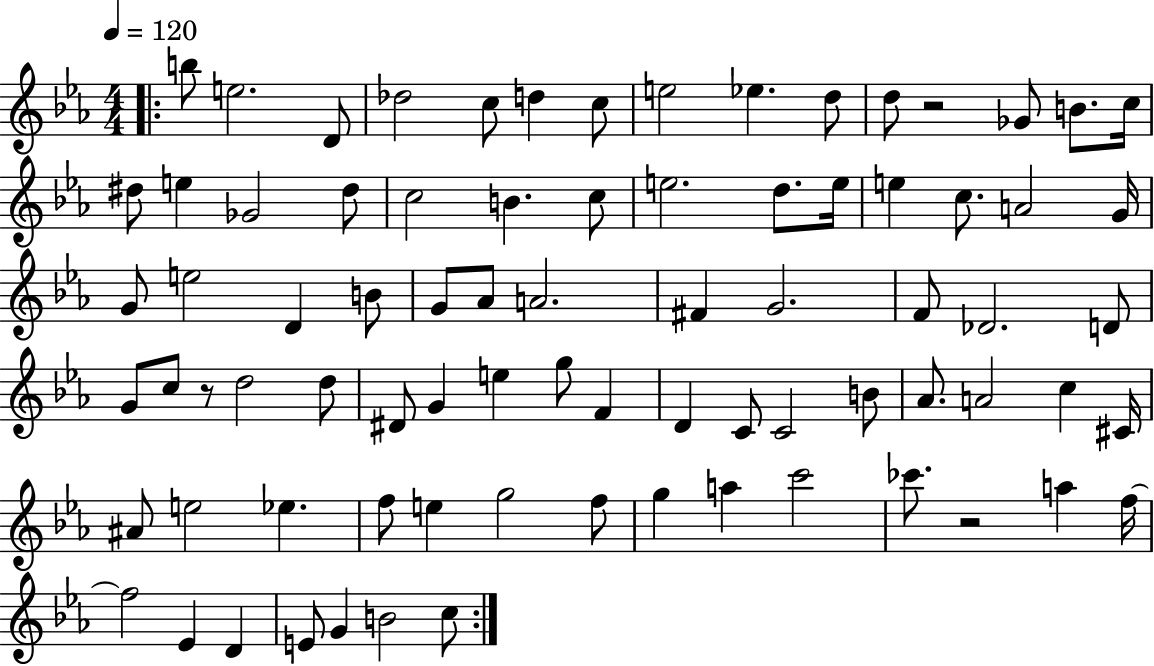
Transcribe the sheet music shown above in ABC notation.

X:1
T:
M:4/4
L:1/8
Q:1/4=120
K:Eb
|: =b =e6 D | _d4 c =d2 c | =e4 _e3 d | d z4 _G =B3/2 c/2 |
^d =e2 _G4 ^d | c4 =B3 c | =e6 d3/2 =e/2 | =e2 c3/2 =A4 G/2 |
G =e4 D2 =B | G A =A6 | ^F2 G6 | F _D6 =D |
G c z d4 d | ^D G2 =e2 g F2 | D2 C C4 =B | A3/2 =A4 c2 ^C/2 |
^A =e4 _e3 | f =e2 g4 f | g2 =a2 c'4 | _c'3/2 z4 =a2 f/2- |
f4 E2 D2 | =E G2 =B4 c :|